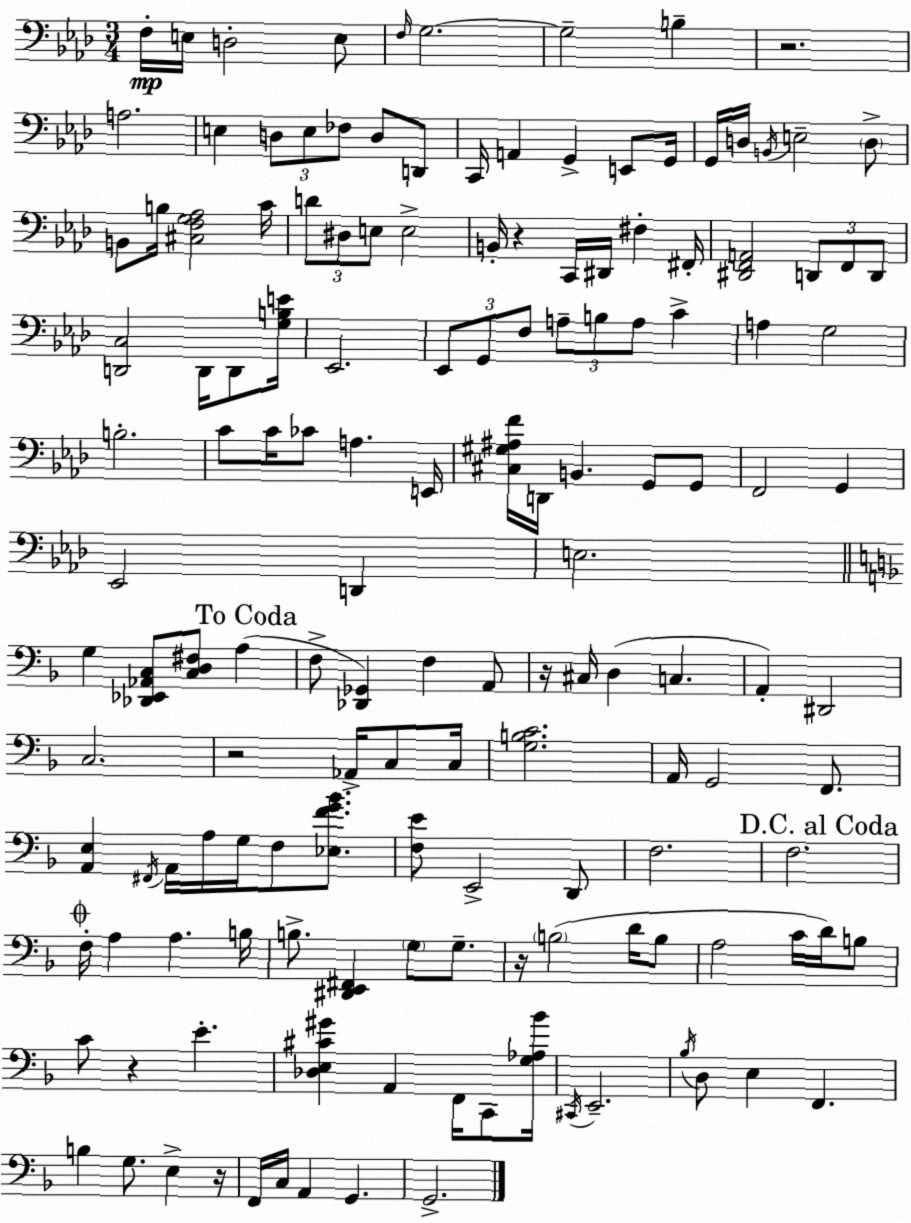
X:1
T:
M:3/4
L:1/8
K:Ab clef=bass
!mp!.F,/2 =E,/2 .=D,4 =E, | {F,/2} G,6- | !tenuto!G,4 !tenuto!=B,2 | z6 |
=A,6 | =E,2 (3=D, =E, _F, =D, =D,, | C,,/2 =A,,2 !accent!G,,2 =E,, G,,/2 | G,,/2 =D,/2 {/=B,,/2} !tenuto!=E,4 !accent!=D, |
=B,, =B,/2 [^C,F,G,A,]4 =C/2 | (3=D ^D, =E, !accent!=E,4 | .=B,,/2 z2 C,,/2 ^D,,/2 .^F,2 .^F,,/2 | [^D,,F,,=A,,]4 (3=D,, F,, =D,, |
[=D,,C,]4 =D,,/2 =D,, [G,=B,=E]/2 | E,,6 | (3E,, G,, F, (3!tenuto!=A, =B, =A, !accent!C2 | =A,2 G,4 |
.=B,6 | C C/2 _C =A,3 =E,,/2 | [^C,^G,^A,F]/2 =D,,/2 =B,,3 =G,, =G,, | F,,4 G,,2 |
E,,4 =D,,2 | =E,6 ||
K:F clef=bass
G,2 [_D,,_E,,_A,,C,] [C,=D,^F,] (=A,2 "^To Coda"| !accent!F, [_D,,_G,,]2) F,2 A,, | z/2 ^C,/2 (D,2 =C,3 | .A,,2) ^D,,4 |
C,6 | z4 !accent!_A,,/2 C, C,/2 | [G,=B,C]6 | A,,/2 G,,4 F,,3/2 |
[A,,E,]2 {/^F,,/2} A,,/2 A,/2 G,/2 =F, [_E,=FGB]3/2 | [F,E] !accent!E,,4 D,, | F,6 | F,6 "^D.C. al Coda"|
!coda!.F,/2 A,2 A,3 =B,/2 | !accent!=B,3/2 [^D,,E,,^F,,]2 G, !tenuto!G,3/2 | z/2 (=B,4 D/2 =B, | A,4 C/2 D/2) =B, |
C z2 .E3 | [_D,E,^C^G]2 A,,2 F,,/2 =C,, [=G,_A,B]/2 | {/^C,,/2} !tenuto!E,,6 | {/B,/2} D, E,2 F,,3 |
=B,2 G,3/2 !accent!E,2 z/2 | F,,/2 C,/2 A,,2 G,,3 | !accent!G,,6 |]